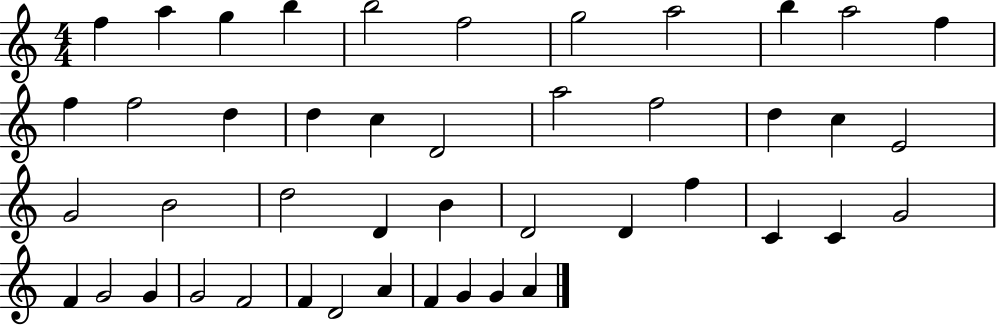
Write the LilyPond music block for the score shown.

{
  \clef treble
  \numericTimeSignature
  \time 4/4
  \key c \major
  f''4 a''4 g''4 b''4 | b''2 f''2 | g''2 a''2 | b''4 a''2 f''4 | \break f''4 f''2 d''4 | d''4 c''4 d'2 | a''2 f''2 | d''4 c''4 e'2 | \break g'2 b'2 | d''2 d'4 b'4 | d'2 d'4 f''4 | c'4 c'4 g'2 | \break f'4 g'2 g'4 | g'2 f'2 | f'4 d'2 a'4 | f'4 g'4 g'4 a'4 | \break \bar "|."
}